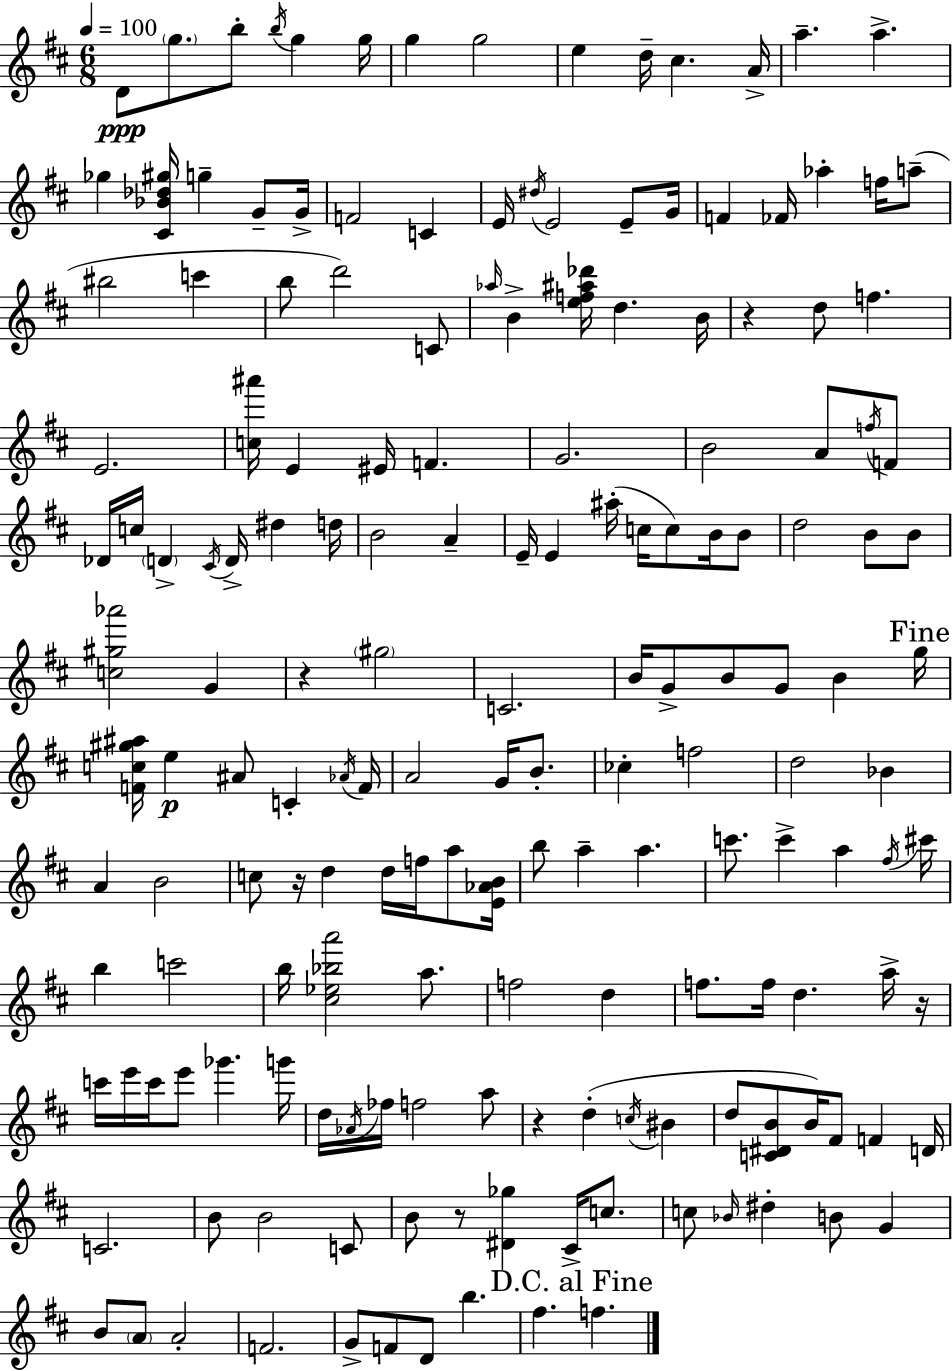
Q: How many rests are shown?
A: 6